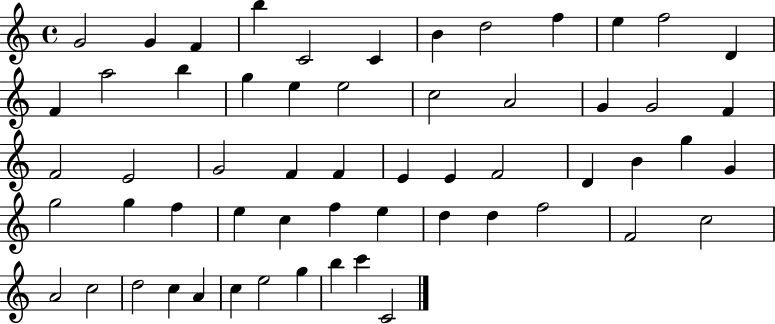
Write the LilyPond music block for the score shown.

{
  \clef treble
  \time 4/4
  \defaultTimeSignature
  \key c \major
  g'2 g'4 f'4 | b''4 c'2 c'4 | b'4 d''2 f''4 | e''4 f''2 d'4 | \break f'4 a''2 b''4 | g''4 e''4 e''2 | c''2 a'2 | g'4 g'2 f'4 | \break f'2 e'2 | g'2 f'4 f'4 | e'4 e'4 f'2 | d'4 b'4 g''4 g'4 | \break g''2 g''4 f''4 | e''4 c''4 f''4 e''4 | d''4 d''4 f''2 | f'2 c''2 | \break a'2 c''2 | d''2 c''4 a'4 | c''4 e''2 g''4 | b''4 c'''4 c'2 | \break \bar "|."
}